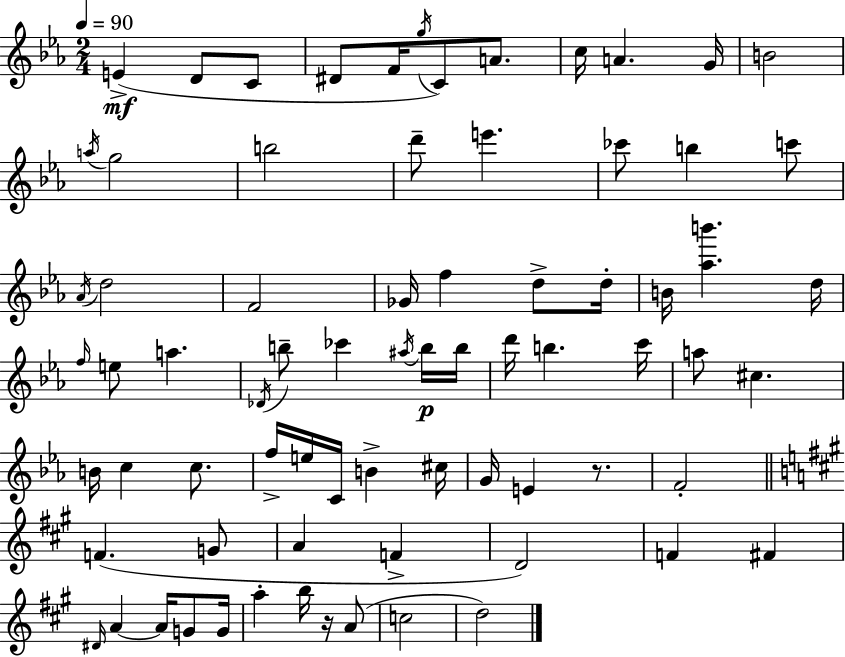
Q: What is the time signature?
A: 2/4